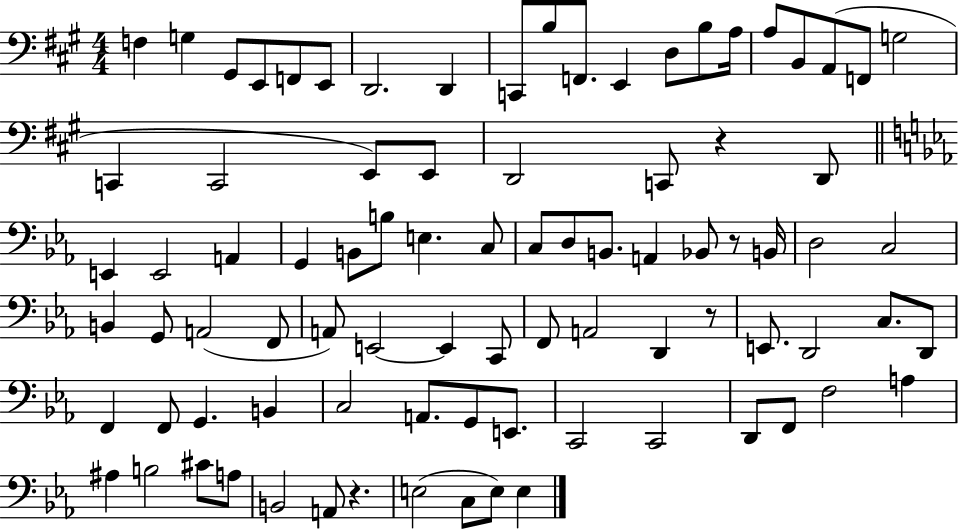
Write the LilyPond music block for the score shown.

{
  \clef bass
  \numericTimeSignature
  \time 4/4
  \key a \major
  f4 g4 gis,8 e,8 f,8 e,8 | d,2. d,4 | c,8 b8 f,8. e,4 d8 b8 a16 | a8 b,8 a,8( f,8 g2 | \break c,4 c,2 e,8) e,8 | d,2 c,8 r4 d,8 | \bar "||" \break \key ees \major e,4 e,2 a,4 | g,4 b,8 b8 e4. c8 | c8 d8 b,8. a,4 bes,8 r8 b,16 | d2 c2 | \break b,4 g,8 a,2( f,8 | a,8) e,2~ e,4 c,8 | f,8 a,2 d,4 r8 | e,8. d,2 c8. d,8 | \break f,4 f,8 g,4. b,4 | c2 a,8. g,8 e,8. | c,2 c,2 | d,8 f,8 f2 a4 | \break ais4 b2 cis'8 a8 | b,2 a,8 r4. | e2( c8 e8) e4 | \bar "|."
}